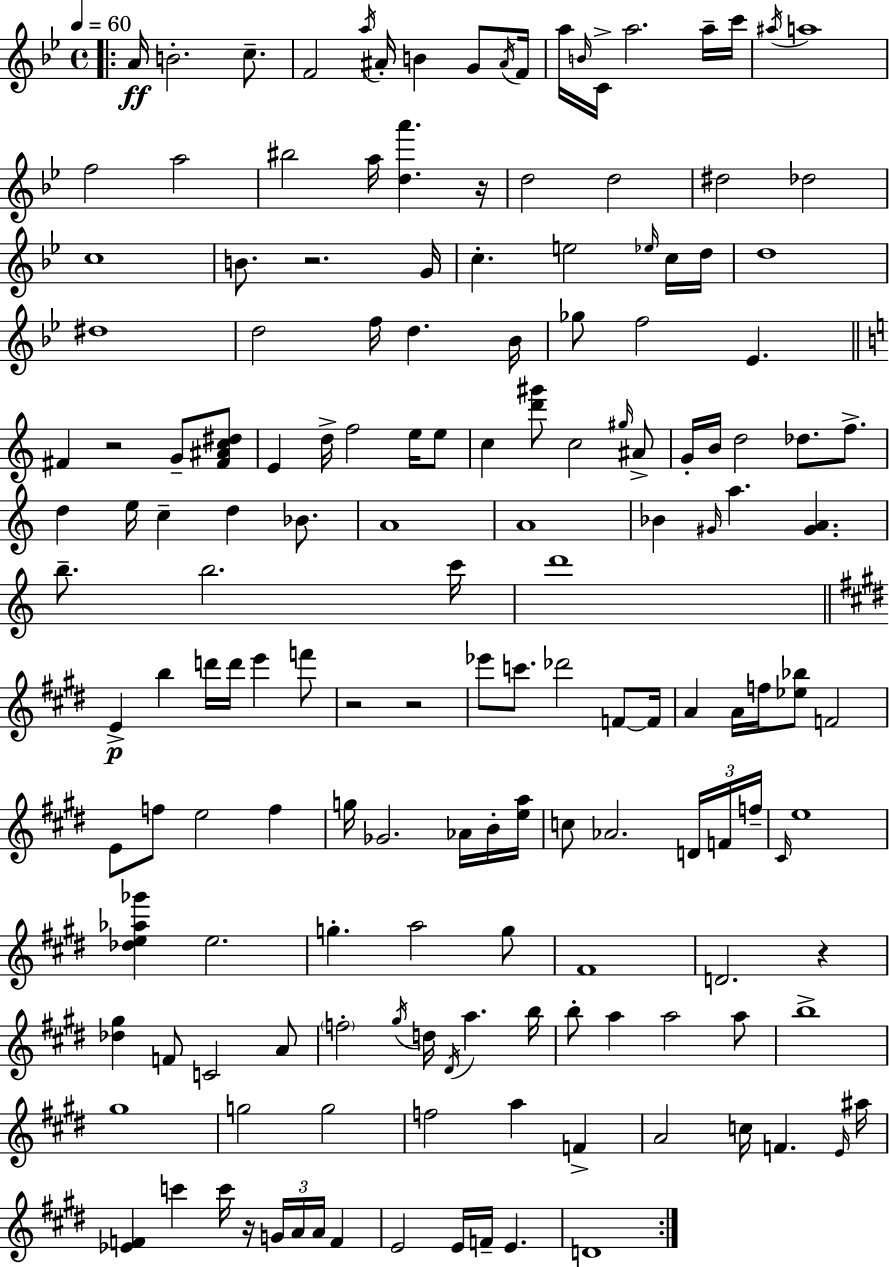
{
  \clef treble
  \time 4/4
  \defaultTimeSignature
  \key g \minor
  \tempo 4 = 60
  \repeat volta 2 { \bar ".|:" a'16\ff b'2.-. c''8.-- | f'2 \acciaccatura { a''16 } ais'16-. b'4 g'8 \acciaccatura { ais'16 } f'16 | a''16 \grace { b'16 } c'16-> a''2. a''16-- c'''16 | \acciaccatura { ais''16 } a''1 | \break f''2 a''2 | bis''2 a''16 <d'' a'''>4. r16 | d''2 d''2 | dis''2 des''2 | \break c''1 | b'8. r2. g'16 | c''4.-. e''2 \grace { ees''16 } c''16 d''16 | d''1 | \break dis''1 | d''2 f''16 d''4. bes'16 | ges''8 f''2 ees'4. | \bar "||" \break \key a \minor fis'4 r2 g'8-- <fis' ais' c'' dis''>8 | e'4 d''16-> f''2 e''16 e''8 | c''4 <d''' gis'''>8 c''2 \grace { gis''16 } ais'8-> | g'16-. b'16 d''2 des''8. f''8.-> | \break d''4 e''16 c''4-- d''4 bes'8. | a'1 | a'1 | bes'4 \grace { gis'16 } a''4. <gis' a'>4. | \break b''8.-- b''2. c'''16 | d'''1 | \bar "||" \break \key e \major e'4->\p b''4 d'''16 d'''16 e'''4 f'''8 | r2 r2 | ees'''8 c'''8. des'''2 f'8~ f'16 | a'4 a'16 f''16 <ees'' bes''>8 f'2 | \break e'8 f''8 e''2 f''4 | g''16 ges'2. aes'16 b'16-. <e'' a''>16 | c''8 aes'2. \tuplet 3/2 { d'16 f'16 f''16-- } | \grace { cis'16 } e''1 | \break <des'' e'' aes'' ges'''>4 e''2. | g''4.-. a''2 g''8 | fis'1 | d'2. r4 | \break <des'' gis''>4 f'8 c'2 a'8 | \parenthesize f''2-. \acciaccatura { gis''16 } d''16 \acciaccatura { dis'16 } a''4. b''16 | b''8-. a''4 a''2 a''8 | b''1-> | \break gis''1 | g''2 g''2 | f''2 a''4 f'4-> | a'2 c''16 f'4. \grace { e'16 } ais''16 | \break <ees' f'>4 c'''4 c'''16 r16 \tuplet 3/2 { g'16 a'16 a'16 } f'4 | e'2 e'16 f'16-- e'4. | d'1 | }
}